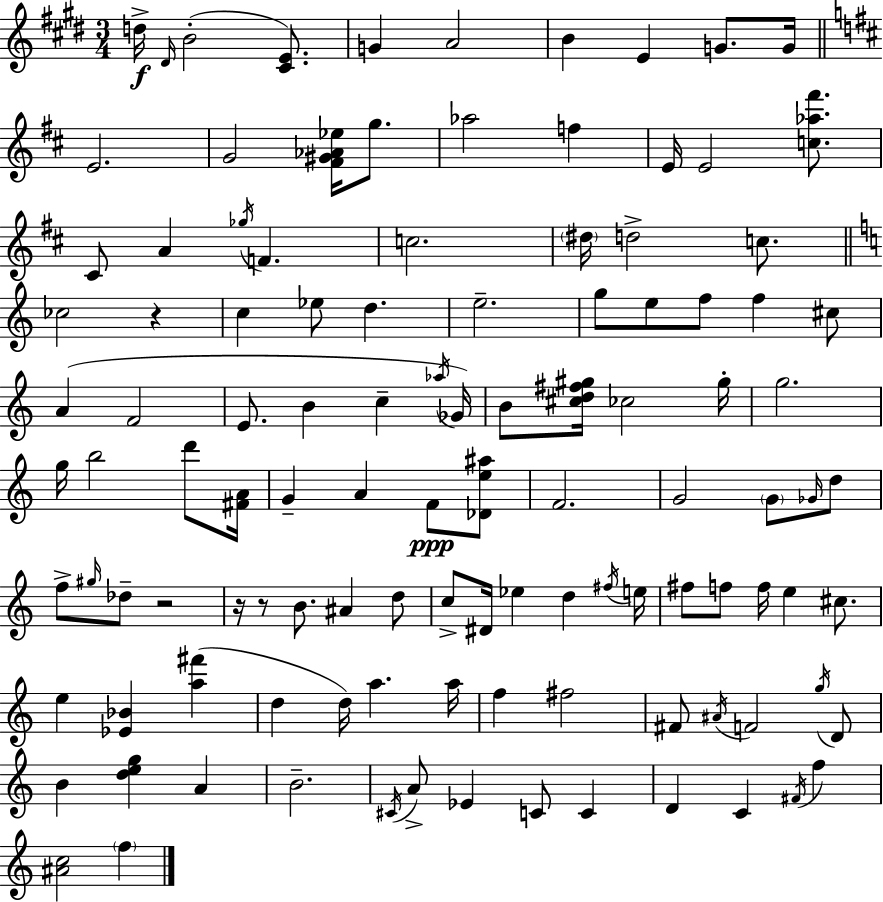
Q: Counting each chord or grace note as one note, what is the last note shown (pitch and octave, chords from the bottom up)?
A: F5